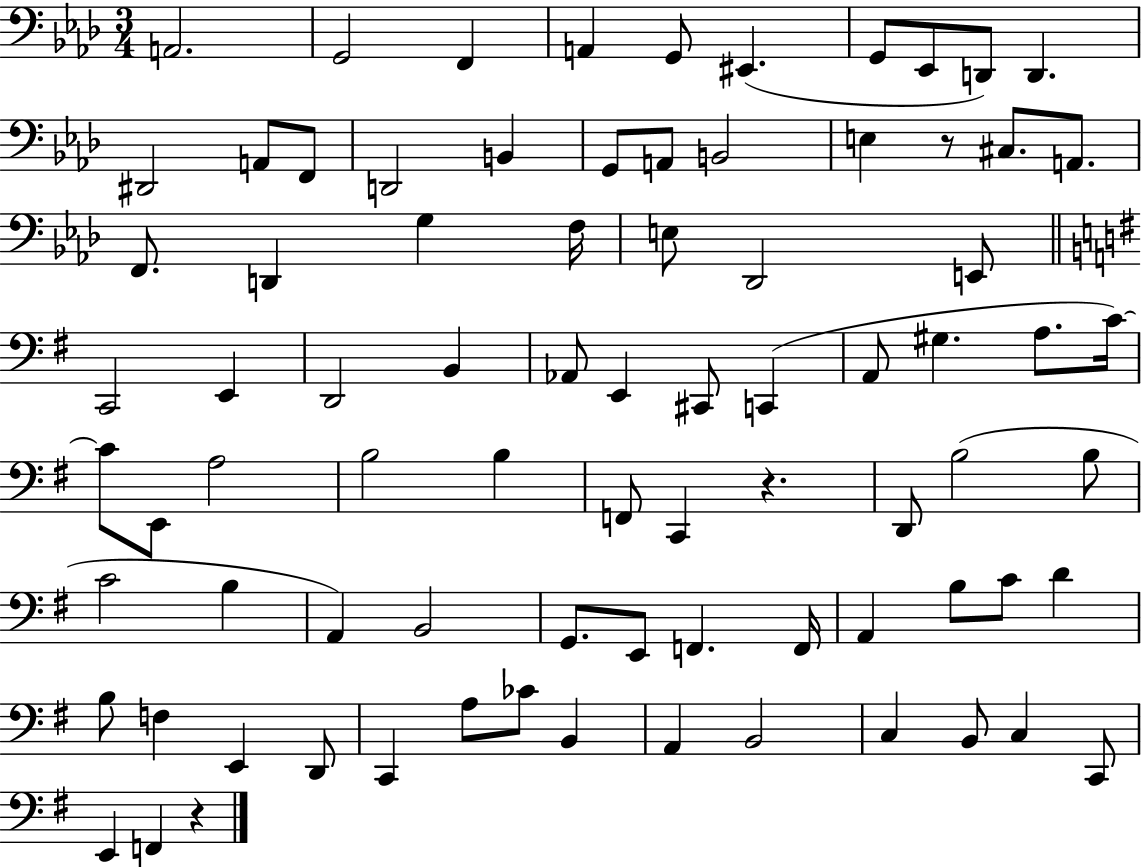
A2/h. G2/h F2/q A2/q G2/e E#2/q. G2/e Eb2/e D2/e D2/q. D#2/h A2/e F2/e D2/h B2/q G2/e A2/e B2/h E3/q R/e C#3/e. A2/e. F2/e. D2/q G3/q F3/s E3/e Db2/h E2/e C2/h E2/q D2/h B2/q Ab2/e E2/q C#2/e C2/q A2/e G#3/q. A3/e. C4/s C4/e E2/e A3/h B3/h B3/q F2/e C2/q R/q. D2/e B3/h B3/e C4/h B3/q A2/q B2/h G2/e. E2/e F2/q. F2/s A2/q B3/e C4/e D4/q B3/e F3/q E2/q D2/e C2/q A3/e Cb4/e B2/q A2/q B2/h C3/q B2/e C3/q C2/e E2/q F2/q R/q